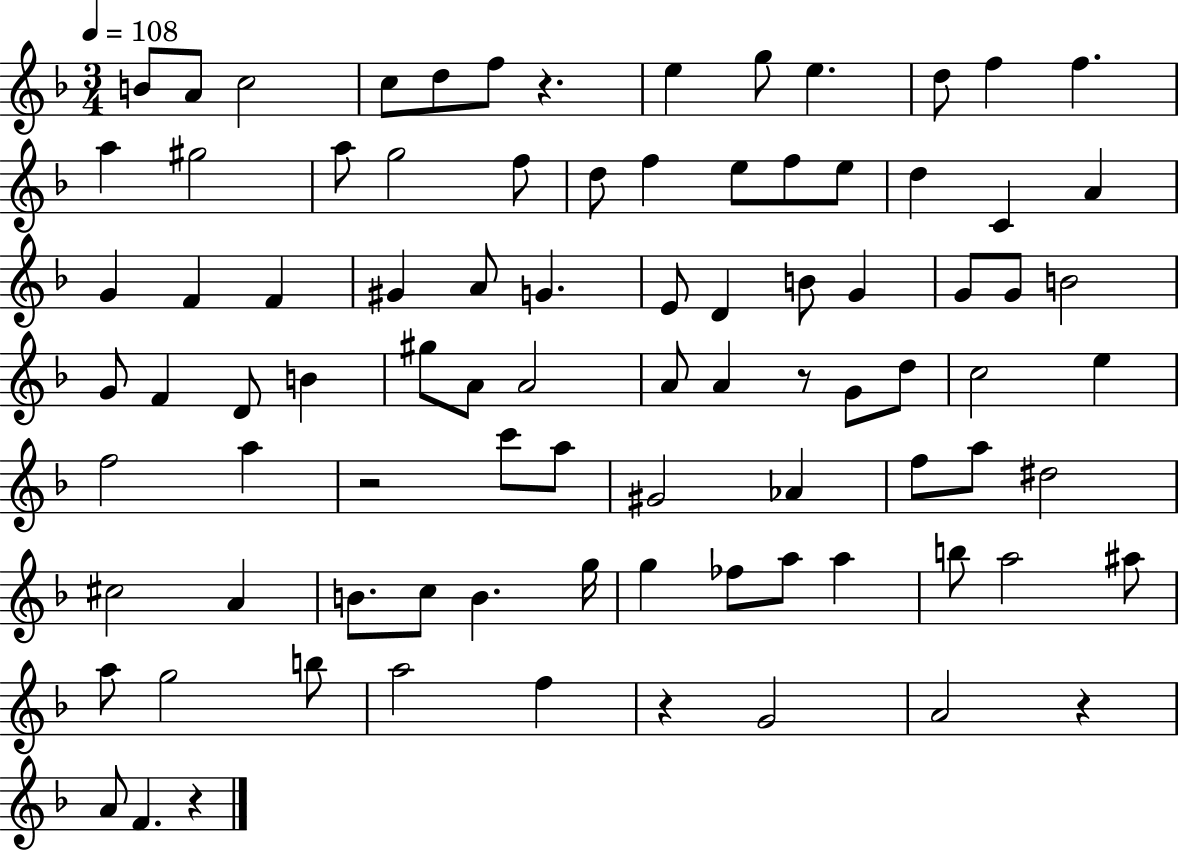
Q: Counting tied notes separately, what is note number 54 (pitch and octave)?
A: C6